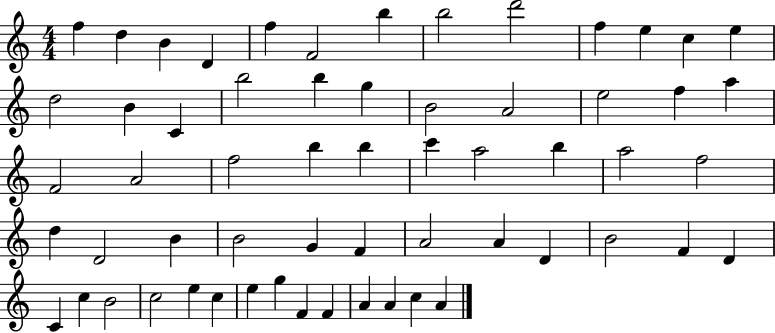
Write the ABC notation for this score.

X:1
T:
M:4/4
L:1/8
K:C
f2 d2 B2 D2 | f2 F4 b2 | b4 d'4 | f2 e2 c2 e2 |
d4 B2 C2 | b4 b2 g2 | B4 A4 | e4 f2 a2 |
F4 A4 | f4 b2 b2 | c'2 a4 b2 | a4 f4 |
d2 D4 B2 | B4 G2 F2 | A4 A2 D2 | B4 F2 D2 |
C2 c2 B4 | c4 e2 c2 | e2 g2 F2 F2 | A2 A2 c2 A2 |]